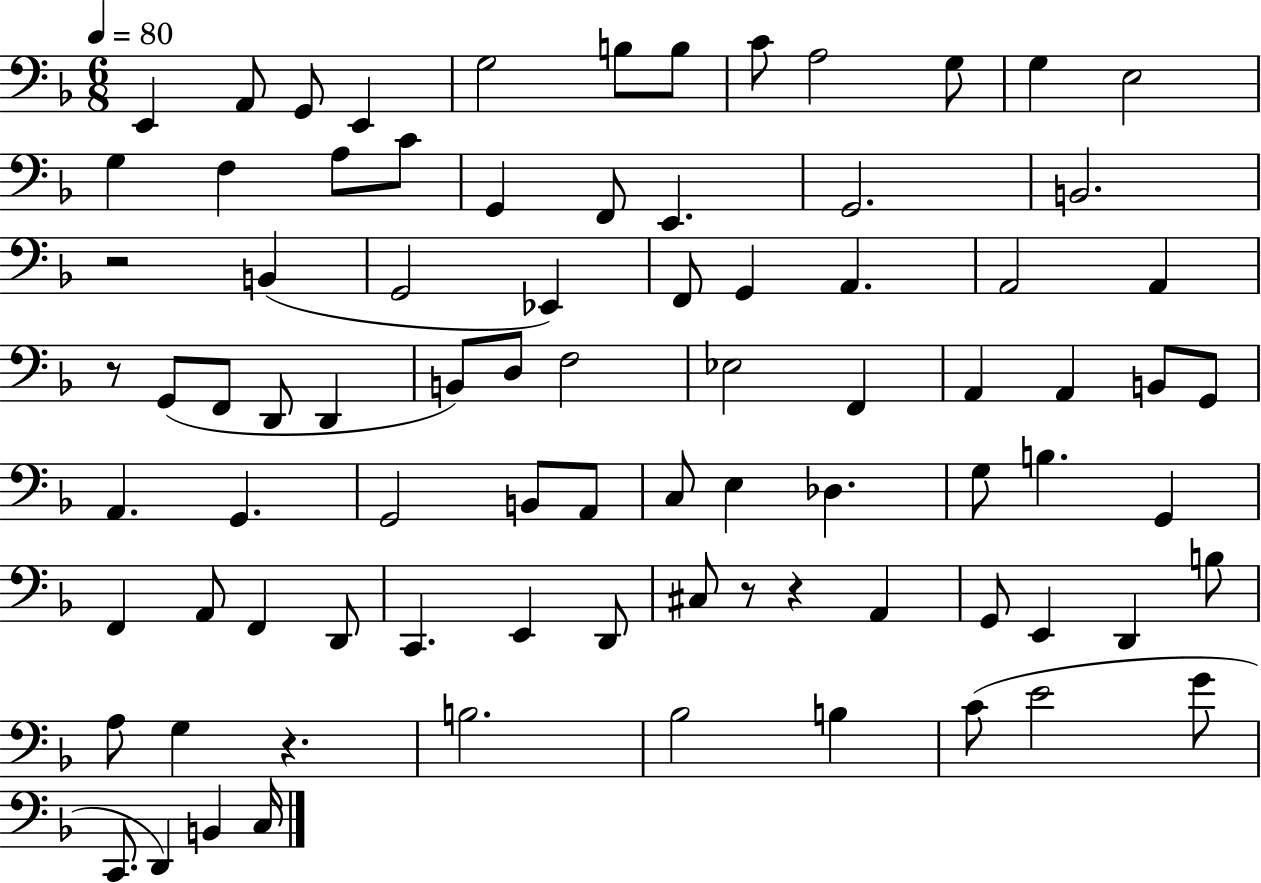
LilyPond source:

{
  \clef bass
  \numericTimeSignature
  \time 6/8
  \key f \major
  \tempo 4 = 80
  e,4 a,8 g,8 e,4 | g2 b8 b8 | c'8 a2 g8 | g4 e2 | \break g4 f4 a8 c'8 | g,4 f,8 e,4. | g,2. | b,2. | \break r2 b,4( | g,2 ees,4) | f,8 g,4 a,4. | a,2 a,4 | \break r8 g,8( f,8 d,8 d,4 | b,8) d8 f2 | ees2 f,4 | a,4 a,4 b,8 g,8 | \break a,4. g,4. | g,2 b,8 a,8 | c8 e4 des4. | g8 b4. g,4 | \break f,4 a,8 f,4 d,8 | c,4. e,4 d,8 | cis8 r8 r4 a,4 | g,8 e,4 d,4 b8 | \break a8 g4 r4. | b2. | bes2 b4 | c'8( e'2 g'8 | \break c,8. d,4) b,4 c16 | \bar "|."
}